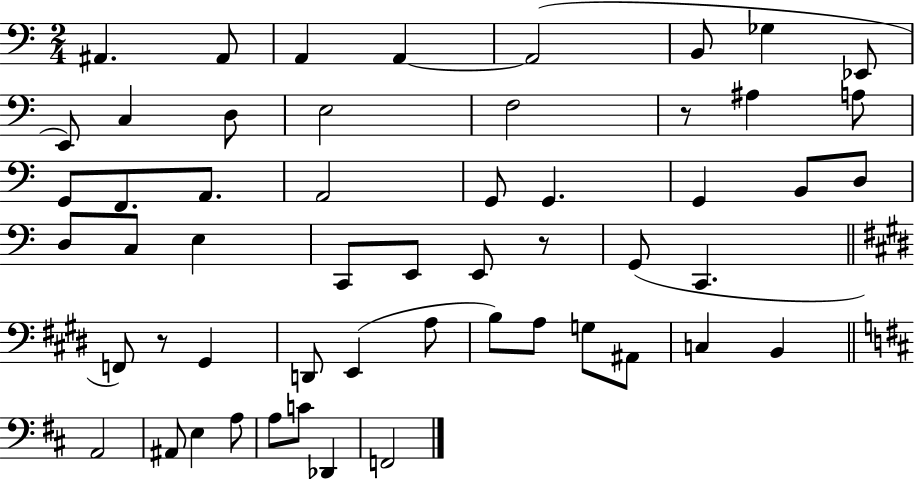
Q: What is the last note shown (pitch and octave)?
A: F2